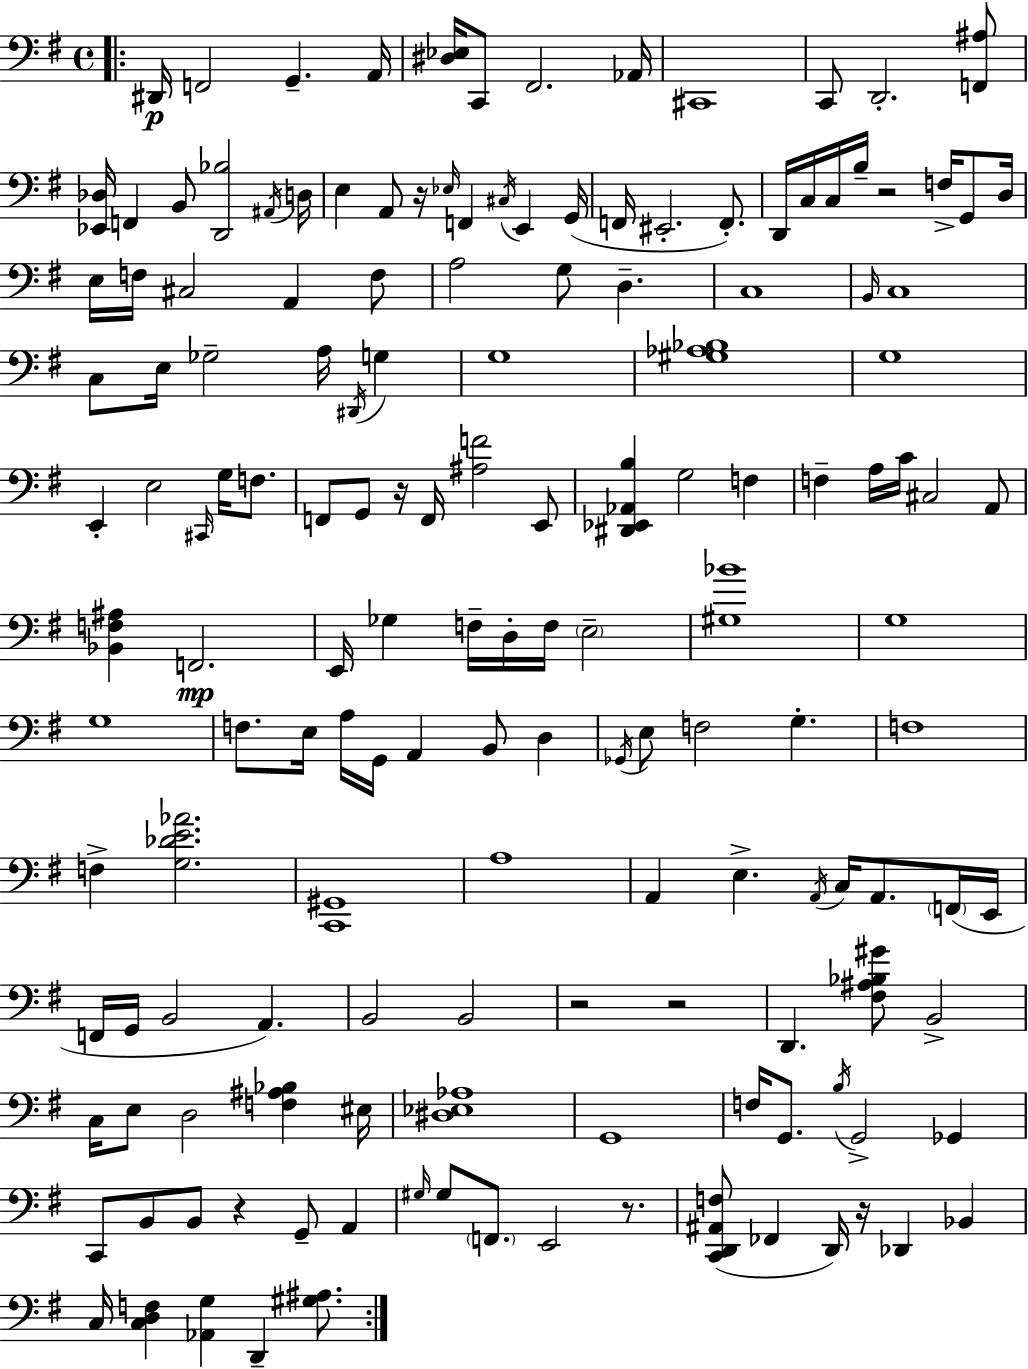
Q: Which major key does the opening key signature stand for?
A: G major